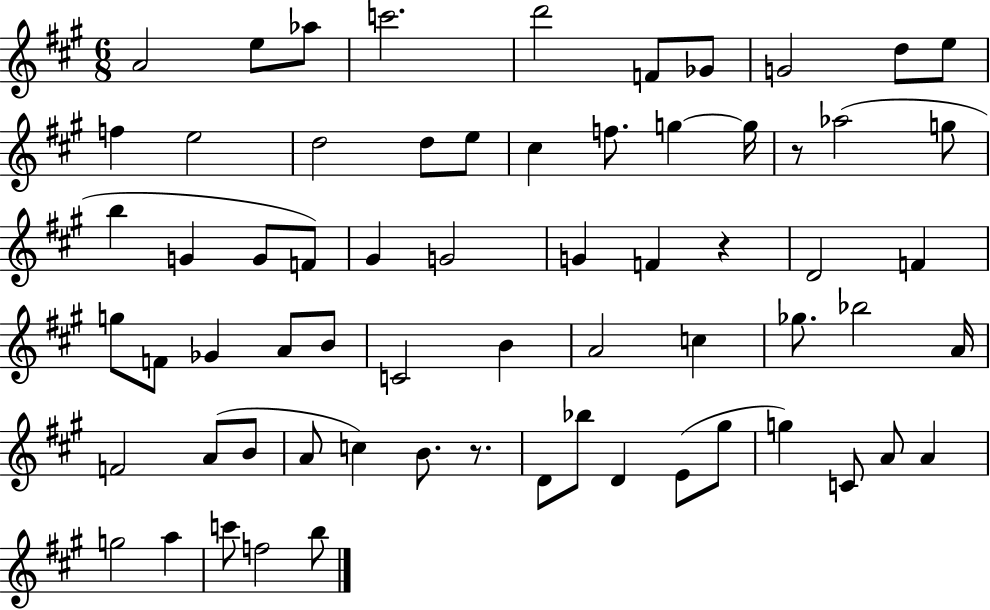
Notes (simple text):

A4/h E5/e Ab5/e C6/h. D6/h F4/e Gb4/e G4/h D5/e E5/e F5/q E5/h D5/h D5/e E5/e C#5/q F5/e. G5/q G5/s R/e Ab5/h G5/e B5/q G4/q G4/e F4/e G#4/q G4/h G4/q F4/q R/q D4/h F4/q G5/e F4/e Gb4/q A4/e B4/e C4/h B4/q A4/h C5/q Gb5/e. Bb5/h A4/s F4/h A4/e B4/e A4/e C5/q B4/e. R/e. D4/e Bb5/e D4/q E4/e G#5/e G5/q C4/e A4/e A4/q G5/h A5/q C6/e F5/h B5/e